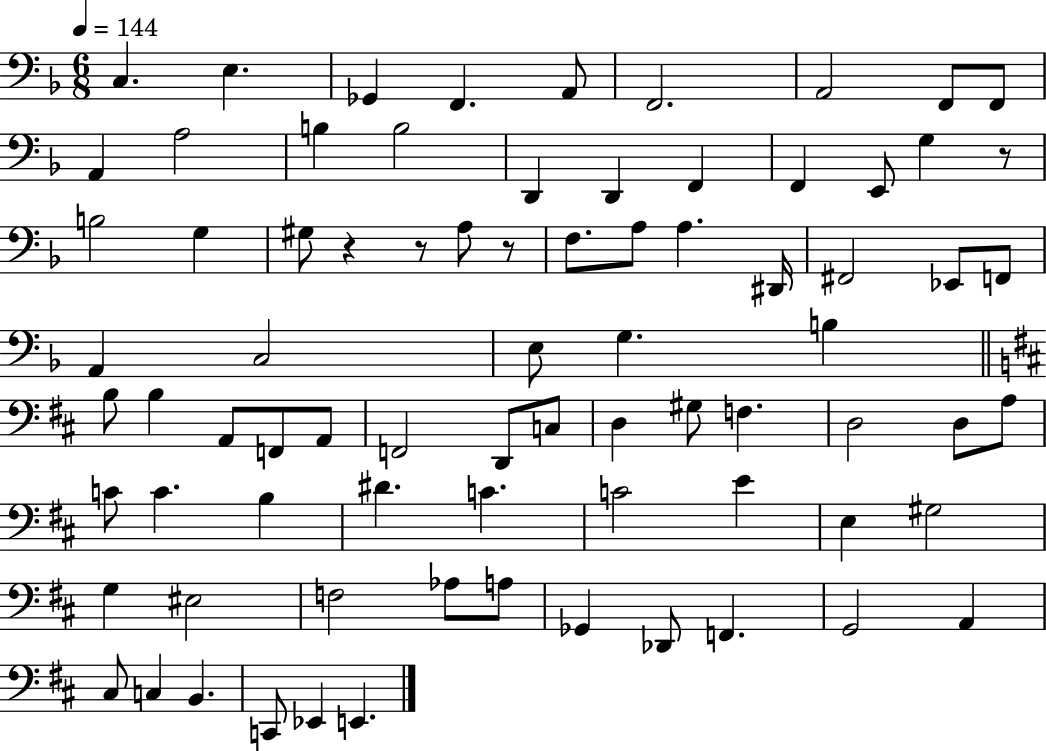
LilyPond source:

{
  \clef bass
  \numericTimeSignature
  \time 6/8
  \key f \major
  \tempo 4 = 144
  c4. e4. | ges,4 f,4. a,8 | f,2. | a,2 f,8 f,8 | \break a,4 a2 | b4 b2 | d,4 d,4 f,4 | f,4 e,8 g4 r8 | \break b2 g4 | gis8 r4 r8 a8 r8 | f8. a8 a4. dis,16 | fis,2 ees,8 f,8 | \break a,4 c2 | e8 g4. b4 | \bar "||" \break \key d \major b8 b4 a,8 f,8 a,8 | f,2 d,8 c8 | d4 gis8 f4. | d2 d8 a8 | \break c'8 c'4. b4 | dis'4. c'4. | c'2 e'4 | e4 gis2 | \break g4 eis2 | f2 aes8 a8 | ges,4 des,8 f,4. | g,2 a,4 | \break cis8 c4 b,4. | c,8 ees,4 e,4. | \bar "|."
}